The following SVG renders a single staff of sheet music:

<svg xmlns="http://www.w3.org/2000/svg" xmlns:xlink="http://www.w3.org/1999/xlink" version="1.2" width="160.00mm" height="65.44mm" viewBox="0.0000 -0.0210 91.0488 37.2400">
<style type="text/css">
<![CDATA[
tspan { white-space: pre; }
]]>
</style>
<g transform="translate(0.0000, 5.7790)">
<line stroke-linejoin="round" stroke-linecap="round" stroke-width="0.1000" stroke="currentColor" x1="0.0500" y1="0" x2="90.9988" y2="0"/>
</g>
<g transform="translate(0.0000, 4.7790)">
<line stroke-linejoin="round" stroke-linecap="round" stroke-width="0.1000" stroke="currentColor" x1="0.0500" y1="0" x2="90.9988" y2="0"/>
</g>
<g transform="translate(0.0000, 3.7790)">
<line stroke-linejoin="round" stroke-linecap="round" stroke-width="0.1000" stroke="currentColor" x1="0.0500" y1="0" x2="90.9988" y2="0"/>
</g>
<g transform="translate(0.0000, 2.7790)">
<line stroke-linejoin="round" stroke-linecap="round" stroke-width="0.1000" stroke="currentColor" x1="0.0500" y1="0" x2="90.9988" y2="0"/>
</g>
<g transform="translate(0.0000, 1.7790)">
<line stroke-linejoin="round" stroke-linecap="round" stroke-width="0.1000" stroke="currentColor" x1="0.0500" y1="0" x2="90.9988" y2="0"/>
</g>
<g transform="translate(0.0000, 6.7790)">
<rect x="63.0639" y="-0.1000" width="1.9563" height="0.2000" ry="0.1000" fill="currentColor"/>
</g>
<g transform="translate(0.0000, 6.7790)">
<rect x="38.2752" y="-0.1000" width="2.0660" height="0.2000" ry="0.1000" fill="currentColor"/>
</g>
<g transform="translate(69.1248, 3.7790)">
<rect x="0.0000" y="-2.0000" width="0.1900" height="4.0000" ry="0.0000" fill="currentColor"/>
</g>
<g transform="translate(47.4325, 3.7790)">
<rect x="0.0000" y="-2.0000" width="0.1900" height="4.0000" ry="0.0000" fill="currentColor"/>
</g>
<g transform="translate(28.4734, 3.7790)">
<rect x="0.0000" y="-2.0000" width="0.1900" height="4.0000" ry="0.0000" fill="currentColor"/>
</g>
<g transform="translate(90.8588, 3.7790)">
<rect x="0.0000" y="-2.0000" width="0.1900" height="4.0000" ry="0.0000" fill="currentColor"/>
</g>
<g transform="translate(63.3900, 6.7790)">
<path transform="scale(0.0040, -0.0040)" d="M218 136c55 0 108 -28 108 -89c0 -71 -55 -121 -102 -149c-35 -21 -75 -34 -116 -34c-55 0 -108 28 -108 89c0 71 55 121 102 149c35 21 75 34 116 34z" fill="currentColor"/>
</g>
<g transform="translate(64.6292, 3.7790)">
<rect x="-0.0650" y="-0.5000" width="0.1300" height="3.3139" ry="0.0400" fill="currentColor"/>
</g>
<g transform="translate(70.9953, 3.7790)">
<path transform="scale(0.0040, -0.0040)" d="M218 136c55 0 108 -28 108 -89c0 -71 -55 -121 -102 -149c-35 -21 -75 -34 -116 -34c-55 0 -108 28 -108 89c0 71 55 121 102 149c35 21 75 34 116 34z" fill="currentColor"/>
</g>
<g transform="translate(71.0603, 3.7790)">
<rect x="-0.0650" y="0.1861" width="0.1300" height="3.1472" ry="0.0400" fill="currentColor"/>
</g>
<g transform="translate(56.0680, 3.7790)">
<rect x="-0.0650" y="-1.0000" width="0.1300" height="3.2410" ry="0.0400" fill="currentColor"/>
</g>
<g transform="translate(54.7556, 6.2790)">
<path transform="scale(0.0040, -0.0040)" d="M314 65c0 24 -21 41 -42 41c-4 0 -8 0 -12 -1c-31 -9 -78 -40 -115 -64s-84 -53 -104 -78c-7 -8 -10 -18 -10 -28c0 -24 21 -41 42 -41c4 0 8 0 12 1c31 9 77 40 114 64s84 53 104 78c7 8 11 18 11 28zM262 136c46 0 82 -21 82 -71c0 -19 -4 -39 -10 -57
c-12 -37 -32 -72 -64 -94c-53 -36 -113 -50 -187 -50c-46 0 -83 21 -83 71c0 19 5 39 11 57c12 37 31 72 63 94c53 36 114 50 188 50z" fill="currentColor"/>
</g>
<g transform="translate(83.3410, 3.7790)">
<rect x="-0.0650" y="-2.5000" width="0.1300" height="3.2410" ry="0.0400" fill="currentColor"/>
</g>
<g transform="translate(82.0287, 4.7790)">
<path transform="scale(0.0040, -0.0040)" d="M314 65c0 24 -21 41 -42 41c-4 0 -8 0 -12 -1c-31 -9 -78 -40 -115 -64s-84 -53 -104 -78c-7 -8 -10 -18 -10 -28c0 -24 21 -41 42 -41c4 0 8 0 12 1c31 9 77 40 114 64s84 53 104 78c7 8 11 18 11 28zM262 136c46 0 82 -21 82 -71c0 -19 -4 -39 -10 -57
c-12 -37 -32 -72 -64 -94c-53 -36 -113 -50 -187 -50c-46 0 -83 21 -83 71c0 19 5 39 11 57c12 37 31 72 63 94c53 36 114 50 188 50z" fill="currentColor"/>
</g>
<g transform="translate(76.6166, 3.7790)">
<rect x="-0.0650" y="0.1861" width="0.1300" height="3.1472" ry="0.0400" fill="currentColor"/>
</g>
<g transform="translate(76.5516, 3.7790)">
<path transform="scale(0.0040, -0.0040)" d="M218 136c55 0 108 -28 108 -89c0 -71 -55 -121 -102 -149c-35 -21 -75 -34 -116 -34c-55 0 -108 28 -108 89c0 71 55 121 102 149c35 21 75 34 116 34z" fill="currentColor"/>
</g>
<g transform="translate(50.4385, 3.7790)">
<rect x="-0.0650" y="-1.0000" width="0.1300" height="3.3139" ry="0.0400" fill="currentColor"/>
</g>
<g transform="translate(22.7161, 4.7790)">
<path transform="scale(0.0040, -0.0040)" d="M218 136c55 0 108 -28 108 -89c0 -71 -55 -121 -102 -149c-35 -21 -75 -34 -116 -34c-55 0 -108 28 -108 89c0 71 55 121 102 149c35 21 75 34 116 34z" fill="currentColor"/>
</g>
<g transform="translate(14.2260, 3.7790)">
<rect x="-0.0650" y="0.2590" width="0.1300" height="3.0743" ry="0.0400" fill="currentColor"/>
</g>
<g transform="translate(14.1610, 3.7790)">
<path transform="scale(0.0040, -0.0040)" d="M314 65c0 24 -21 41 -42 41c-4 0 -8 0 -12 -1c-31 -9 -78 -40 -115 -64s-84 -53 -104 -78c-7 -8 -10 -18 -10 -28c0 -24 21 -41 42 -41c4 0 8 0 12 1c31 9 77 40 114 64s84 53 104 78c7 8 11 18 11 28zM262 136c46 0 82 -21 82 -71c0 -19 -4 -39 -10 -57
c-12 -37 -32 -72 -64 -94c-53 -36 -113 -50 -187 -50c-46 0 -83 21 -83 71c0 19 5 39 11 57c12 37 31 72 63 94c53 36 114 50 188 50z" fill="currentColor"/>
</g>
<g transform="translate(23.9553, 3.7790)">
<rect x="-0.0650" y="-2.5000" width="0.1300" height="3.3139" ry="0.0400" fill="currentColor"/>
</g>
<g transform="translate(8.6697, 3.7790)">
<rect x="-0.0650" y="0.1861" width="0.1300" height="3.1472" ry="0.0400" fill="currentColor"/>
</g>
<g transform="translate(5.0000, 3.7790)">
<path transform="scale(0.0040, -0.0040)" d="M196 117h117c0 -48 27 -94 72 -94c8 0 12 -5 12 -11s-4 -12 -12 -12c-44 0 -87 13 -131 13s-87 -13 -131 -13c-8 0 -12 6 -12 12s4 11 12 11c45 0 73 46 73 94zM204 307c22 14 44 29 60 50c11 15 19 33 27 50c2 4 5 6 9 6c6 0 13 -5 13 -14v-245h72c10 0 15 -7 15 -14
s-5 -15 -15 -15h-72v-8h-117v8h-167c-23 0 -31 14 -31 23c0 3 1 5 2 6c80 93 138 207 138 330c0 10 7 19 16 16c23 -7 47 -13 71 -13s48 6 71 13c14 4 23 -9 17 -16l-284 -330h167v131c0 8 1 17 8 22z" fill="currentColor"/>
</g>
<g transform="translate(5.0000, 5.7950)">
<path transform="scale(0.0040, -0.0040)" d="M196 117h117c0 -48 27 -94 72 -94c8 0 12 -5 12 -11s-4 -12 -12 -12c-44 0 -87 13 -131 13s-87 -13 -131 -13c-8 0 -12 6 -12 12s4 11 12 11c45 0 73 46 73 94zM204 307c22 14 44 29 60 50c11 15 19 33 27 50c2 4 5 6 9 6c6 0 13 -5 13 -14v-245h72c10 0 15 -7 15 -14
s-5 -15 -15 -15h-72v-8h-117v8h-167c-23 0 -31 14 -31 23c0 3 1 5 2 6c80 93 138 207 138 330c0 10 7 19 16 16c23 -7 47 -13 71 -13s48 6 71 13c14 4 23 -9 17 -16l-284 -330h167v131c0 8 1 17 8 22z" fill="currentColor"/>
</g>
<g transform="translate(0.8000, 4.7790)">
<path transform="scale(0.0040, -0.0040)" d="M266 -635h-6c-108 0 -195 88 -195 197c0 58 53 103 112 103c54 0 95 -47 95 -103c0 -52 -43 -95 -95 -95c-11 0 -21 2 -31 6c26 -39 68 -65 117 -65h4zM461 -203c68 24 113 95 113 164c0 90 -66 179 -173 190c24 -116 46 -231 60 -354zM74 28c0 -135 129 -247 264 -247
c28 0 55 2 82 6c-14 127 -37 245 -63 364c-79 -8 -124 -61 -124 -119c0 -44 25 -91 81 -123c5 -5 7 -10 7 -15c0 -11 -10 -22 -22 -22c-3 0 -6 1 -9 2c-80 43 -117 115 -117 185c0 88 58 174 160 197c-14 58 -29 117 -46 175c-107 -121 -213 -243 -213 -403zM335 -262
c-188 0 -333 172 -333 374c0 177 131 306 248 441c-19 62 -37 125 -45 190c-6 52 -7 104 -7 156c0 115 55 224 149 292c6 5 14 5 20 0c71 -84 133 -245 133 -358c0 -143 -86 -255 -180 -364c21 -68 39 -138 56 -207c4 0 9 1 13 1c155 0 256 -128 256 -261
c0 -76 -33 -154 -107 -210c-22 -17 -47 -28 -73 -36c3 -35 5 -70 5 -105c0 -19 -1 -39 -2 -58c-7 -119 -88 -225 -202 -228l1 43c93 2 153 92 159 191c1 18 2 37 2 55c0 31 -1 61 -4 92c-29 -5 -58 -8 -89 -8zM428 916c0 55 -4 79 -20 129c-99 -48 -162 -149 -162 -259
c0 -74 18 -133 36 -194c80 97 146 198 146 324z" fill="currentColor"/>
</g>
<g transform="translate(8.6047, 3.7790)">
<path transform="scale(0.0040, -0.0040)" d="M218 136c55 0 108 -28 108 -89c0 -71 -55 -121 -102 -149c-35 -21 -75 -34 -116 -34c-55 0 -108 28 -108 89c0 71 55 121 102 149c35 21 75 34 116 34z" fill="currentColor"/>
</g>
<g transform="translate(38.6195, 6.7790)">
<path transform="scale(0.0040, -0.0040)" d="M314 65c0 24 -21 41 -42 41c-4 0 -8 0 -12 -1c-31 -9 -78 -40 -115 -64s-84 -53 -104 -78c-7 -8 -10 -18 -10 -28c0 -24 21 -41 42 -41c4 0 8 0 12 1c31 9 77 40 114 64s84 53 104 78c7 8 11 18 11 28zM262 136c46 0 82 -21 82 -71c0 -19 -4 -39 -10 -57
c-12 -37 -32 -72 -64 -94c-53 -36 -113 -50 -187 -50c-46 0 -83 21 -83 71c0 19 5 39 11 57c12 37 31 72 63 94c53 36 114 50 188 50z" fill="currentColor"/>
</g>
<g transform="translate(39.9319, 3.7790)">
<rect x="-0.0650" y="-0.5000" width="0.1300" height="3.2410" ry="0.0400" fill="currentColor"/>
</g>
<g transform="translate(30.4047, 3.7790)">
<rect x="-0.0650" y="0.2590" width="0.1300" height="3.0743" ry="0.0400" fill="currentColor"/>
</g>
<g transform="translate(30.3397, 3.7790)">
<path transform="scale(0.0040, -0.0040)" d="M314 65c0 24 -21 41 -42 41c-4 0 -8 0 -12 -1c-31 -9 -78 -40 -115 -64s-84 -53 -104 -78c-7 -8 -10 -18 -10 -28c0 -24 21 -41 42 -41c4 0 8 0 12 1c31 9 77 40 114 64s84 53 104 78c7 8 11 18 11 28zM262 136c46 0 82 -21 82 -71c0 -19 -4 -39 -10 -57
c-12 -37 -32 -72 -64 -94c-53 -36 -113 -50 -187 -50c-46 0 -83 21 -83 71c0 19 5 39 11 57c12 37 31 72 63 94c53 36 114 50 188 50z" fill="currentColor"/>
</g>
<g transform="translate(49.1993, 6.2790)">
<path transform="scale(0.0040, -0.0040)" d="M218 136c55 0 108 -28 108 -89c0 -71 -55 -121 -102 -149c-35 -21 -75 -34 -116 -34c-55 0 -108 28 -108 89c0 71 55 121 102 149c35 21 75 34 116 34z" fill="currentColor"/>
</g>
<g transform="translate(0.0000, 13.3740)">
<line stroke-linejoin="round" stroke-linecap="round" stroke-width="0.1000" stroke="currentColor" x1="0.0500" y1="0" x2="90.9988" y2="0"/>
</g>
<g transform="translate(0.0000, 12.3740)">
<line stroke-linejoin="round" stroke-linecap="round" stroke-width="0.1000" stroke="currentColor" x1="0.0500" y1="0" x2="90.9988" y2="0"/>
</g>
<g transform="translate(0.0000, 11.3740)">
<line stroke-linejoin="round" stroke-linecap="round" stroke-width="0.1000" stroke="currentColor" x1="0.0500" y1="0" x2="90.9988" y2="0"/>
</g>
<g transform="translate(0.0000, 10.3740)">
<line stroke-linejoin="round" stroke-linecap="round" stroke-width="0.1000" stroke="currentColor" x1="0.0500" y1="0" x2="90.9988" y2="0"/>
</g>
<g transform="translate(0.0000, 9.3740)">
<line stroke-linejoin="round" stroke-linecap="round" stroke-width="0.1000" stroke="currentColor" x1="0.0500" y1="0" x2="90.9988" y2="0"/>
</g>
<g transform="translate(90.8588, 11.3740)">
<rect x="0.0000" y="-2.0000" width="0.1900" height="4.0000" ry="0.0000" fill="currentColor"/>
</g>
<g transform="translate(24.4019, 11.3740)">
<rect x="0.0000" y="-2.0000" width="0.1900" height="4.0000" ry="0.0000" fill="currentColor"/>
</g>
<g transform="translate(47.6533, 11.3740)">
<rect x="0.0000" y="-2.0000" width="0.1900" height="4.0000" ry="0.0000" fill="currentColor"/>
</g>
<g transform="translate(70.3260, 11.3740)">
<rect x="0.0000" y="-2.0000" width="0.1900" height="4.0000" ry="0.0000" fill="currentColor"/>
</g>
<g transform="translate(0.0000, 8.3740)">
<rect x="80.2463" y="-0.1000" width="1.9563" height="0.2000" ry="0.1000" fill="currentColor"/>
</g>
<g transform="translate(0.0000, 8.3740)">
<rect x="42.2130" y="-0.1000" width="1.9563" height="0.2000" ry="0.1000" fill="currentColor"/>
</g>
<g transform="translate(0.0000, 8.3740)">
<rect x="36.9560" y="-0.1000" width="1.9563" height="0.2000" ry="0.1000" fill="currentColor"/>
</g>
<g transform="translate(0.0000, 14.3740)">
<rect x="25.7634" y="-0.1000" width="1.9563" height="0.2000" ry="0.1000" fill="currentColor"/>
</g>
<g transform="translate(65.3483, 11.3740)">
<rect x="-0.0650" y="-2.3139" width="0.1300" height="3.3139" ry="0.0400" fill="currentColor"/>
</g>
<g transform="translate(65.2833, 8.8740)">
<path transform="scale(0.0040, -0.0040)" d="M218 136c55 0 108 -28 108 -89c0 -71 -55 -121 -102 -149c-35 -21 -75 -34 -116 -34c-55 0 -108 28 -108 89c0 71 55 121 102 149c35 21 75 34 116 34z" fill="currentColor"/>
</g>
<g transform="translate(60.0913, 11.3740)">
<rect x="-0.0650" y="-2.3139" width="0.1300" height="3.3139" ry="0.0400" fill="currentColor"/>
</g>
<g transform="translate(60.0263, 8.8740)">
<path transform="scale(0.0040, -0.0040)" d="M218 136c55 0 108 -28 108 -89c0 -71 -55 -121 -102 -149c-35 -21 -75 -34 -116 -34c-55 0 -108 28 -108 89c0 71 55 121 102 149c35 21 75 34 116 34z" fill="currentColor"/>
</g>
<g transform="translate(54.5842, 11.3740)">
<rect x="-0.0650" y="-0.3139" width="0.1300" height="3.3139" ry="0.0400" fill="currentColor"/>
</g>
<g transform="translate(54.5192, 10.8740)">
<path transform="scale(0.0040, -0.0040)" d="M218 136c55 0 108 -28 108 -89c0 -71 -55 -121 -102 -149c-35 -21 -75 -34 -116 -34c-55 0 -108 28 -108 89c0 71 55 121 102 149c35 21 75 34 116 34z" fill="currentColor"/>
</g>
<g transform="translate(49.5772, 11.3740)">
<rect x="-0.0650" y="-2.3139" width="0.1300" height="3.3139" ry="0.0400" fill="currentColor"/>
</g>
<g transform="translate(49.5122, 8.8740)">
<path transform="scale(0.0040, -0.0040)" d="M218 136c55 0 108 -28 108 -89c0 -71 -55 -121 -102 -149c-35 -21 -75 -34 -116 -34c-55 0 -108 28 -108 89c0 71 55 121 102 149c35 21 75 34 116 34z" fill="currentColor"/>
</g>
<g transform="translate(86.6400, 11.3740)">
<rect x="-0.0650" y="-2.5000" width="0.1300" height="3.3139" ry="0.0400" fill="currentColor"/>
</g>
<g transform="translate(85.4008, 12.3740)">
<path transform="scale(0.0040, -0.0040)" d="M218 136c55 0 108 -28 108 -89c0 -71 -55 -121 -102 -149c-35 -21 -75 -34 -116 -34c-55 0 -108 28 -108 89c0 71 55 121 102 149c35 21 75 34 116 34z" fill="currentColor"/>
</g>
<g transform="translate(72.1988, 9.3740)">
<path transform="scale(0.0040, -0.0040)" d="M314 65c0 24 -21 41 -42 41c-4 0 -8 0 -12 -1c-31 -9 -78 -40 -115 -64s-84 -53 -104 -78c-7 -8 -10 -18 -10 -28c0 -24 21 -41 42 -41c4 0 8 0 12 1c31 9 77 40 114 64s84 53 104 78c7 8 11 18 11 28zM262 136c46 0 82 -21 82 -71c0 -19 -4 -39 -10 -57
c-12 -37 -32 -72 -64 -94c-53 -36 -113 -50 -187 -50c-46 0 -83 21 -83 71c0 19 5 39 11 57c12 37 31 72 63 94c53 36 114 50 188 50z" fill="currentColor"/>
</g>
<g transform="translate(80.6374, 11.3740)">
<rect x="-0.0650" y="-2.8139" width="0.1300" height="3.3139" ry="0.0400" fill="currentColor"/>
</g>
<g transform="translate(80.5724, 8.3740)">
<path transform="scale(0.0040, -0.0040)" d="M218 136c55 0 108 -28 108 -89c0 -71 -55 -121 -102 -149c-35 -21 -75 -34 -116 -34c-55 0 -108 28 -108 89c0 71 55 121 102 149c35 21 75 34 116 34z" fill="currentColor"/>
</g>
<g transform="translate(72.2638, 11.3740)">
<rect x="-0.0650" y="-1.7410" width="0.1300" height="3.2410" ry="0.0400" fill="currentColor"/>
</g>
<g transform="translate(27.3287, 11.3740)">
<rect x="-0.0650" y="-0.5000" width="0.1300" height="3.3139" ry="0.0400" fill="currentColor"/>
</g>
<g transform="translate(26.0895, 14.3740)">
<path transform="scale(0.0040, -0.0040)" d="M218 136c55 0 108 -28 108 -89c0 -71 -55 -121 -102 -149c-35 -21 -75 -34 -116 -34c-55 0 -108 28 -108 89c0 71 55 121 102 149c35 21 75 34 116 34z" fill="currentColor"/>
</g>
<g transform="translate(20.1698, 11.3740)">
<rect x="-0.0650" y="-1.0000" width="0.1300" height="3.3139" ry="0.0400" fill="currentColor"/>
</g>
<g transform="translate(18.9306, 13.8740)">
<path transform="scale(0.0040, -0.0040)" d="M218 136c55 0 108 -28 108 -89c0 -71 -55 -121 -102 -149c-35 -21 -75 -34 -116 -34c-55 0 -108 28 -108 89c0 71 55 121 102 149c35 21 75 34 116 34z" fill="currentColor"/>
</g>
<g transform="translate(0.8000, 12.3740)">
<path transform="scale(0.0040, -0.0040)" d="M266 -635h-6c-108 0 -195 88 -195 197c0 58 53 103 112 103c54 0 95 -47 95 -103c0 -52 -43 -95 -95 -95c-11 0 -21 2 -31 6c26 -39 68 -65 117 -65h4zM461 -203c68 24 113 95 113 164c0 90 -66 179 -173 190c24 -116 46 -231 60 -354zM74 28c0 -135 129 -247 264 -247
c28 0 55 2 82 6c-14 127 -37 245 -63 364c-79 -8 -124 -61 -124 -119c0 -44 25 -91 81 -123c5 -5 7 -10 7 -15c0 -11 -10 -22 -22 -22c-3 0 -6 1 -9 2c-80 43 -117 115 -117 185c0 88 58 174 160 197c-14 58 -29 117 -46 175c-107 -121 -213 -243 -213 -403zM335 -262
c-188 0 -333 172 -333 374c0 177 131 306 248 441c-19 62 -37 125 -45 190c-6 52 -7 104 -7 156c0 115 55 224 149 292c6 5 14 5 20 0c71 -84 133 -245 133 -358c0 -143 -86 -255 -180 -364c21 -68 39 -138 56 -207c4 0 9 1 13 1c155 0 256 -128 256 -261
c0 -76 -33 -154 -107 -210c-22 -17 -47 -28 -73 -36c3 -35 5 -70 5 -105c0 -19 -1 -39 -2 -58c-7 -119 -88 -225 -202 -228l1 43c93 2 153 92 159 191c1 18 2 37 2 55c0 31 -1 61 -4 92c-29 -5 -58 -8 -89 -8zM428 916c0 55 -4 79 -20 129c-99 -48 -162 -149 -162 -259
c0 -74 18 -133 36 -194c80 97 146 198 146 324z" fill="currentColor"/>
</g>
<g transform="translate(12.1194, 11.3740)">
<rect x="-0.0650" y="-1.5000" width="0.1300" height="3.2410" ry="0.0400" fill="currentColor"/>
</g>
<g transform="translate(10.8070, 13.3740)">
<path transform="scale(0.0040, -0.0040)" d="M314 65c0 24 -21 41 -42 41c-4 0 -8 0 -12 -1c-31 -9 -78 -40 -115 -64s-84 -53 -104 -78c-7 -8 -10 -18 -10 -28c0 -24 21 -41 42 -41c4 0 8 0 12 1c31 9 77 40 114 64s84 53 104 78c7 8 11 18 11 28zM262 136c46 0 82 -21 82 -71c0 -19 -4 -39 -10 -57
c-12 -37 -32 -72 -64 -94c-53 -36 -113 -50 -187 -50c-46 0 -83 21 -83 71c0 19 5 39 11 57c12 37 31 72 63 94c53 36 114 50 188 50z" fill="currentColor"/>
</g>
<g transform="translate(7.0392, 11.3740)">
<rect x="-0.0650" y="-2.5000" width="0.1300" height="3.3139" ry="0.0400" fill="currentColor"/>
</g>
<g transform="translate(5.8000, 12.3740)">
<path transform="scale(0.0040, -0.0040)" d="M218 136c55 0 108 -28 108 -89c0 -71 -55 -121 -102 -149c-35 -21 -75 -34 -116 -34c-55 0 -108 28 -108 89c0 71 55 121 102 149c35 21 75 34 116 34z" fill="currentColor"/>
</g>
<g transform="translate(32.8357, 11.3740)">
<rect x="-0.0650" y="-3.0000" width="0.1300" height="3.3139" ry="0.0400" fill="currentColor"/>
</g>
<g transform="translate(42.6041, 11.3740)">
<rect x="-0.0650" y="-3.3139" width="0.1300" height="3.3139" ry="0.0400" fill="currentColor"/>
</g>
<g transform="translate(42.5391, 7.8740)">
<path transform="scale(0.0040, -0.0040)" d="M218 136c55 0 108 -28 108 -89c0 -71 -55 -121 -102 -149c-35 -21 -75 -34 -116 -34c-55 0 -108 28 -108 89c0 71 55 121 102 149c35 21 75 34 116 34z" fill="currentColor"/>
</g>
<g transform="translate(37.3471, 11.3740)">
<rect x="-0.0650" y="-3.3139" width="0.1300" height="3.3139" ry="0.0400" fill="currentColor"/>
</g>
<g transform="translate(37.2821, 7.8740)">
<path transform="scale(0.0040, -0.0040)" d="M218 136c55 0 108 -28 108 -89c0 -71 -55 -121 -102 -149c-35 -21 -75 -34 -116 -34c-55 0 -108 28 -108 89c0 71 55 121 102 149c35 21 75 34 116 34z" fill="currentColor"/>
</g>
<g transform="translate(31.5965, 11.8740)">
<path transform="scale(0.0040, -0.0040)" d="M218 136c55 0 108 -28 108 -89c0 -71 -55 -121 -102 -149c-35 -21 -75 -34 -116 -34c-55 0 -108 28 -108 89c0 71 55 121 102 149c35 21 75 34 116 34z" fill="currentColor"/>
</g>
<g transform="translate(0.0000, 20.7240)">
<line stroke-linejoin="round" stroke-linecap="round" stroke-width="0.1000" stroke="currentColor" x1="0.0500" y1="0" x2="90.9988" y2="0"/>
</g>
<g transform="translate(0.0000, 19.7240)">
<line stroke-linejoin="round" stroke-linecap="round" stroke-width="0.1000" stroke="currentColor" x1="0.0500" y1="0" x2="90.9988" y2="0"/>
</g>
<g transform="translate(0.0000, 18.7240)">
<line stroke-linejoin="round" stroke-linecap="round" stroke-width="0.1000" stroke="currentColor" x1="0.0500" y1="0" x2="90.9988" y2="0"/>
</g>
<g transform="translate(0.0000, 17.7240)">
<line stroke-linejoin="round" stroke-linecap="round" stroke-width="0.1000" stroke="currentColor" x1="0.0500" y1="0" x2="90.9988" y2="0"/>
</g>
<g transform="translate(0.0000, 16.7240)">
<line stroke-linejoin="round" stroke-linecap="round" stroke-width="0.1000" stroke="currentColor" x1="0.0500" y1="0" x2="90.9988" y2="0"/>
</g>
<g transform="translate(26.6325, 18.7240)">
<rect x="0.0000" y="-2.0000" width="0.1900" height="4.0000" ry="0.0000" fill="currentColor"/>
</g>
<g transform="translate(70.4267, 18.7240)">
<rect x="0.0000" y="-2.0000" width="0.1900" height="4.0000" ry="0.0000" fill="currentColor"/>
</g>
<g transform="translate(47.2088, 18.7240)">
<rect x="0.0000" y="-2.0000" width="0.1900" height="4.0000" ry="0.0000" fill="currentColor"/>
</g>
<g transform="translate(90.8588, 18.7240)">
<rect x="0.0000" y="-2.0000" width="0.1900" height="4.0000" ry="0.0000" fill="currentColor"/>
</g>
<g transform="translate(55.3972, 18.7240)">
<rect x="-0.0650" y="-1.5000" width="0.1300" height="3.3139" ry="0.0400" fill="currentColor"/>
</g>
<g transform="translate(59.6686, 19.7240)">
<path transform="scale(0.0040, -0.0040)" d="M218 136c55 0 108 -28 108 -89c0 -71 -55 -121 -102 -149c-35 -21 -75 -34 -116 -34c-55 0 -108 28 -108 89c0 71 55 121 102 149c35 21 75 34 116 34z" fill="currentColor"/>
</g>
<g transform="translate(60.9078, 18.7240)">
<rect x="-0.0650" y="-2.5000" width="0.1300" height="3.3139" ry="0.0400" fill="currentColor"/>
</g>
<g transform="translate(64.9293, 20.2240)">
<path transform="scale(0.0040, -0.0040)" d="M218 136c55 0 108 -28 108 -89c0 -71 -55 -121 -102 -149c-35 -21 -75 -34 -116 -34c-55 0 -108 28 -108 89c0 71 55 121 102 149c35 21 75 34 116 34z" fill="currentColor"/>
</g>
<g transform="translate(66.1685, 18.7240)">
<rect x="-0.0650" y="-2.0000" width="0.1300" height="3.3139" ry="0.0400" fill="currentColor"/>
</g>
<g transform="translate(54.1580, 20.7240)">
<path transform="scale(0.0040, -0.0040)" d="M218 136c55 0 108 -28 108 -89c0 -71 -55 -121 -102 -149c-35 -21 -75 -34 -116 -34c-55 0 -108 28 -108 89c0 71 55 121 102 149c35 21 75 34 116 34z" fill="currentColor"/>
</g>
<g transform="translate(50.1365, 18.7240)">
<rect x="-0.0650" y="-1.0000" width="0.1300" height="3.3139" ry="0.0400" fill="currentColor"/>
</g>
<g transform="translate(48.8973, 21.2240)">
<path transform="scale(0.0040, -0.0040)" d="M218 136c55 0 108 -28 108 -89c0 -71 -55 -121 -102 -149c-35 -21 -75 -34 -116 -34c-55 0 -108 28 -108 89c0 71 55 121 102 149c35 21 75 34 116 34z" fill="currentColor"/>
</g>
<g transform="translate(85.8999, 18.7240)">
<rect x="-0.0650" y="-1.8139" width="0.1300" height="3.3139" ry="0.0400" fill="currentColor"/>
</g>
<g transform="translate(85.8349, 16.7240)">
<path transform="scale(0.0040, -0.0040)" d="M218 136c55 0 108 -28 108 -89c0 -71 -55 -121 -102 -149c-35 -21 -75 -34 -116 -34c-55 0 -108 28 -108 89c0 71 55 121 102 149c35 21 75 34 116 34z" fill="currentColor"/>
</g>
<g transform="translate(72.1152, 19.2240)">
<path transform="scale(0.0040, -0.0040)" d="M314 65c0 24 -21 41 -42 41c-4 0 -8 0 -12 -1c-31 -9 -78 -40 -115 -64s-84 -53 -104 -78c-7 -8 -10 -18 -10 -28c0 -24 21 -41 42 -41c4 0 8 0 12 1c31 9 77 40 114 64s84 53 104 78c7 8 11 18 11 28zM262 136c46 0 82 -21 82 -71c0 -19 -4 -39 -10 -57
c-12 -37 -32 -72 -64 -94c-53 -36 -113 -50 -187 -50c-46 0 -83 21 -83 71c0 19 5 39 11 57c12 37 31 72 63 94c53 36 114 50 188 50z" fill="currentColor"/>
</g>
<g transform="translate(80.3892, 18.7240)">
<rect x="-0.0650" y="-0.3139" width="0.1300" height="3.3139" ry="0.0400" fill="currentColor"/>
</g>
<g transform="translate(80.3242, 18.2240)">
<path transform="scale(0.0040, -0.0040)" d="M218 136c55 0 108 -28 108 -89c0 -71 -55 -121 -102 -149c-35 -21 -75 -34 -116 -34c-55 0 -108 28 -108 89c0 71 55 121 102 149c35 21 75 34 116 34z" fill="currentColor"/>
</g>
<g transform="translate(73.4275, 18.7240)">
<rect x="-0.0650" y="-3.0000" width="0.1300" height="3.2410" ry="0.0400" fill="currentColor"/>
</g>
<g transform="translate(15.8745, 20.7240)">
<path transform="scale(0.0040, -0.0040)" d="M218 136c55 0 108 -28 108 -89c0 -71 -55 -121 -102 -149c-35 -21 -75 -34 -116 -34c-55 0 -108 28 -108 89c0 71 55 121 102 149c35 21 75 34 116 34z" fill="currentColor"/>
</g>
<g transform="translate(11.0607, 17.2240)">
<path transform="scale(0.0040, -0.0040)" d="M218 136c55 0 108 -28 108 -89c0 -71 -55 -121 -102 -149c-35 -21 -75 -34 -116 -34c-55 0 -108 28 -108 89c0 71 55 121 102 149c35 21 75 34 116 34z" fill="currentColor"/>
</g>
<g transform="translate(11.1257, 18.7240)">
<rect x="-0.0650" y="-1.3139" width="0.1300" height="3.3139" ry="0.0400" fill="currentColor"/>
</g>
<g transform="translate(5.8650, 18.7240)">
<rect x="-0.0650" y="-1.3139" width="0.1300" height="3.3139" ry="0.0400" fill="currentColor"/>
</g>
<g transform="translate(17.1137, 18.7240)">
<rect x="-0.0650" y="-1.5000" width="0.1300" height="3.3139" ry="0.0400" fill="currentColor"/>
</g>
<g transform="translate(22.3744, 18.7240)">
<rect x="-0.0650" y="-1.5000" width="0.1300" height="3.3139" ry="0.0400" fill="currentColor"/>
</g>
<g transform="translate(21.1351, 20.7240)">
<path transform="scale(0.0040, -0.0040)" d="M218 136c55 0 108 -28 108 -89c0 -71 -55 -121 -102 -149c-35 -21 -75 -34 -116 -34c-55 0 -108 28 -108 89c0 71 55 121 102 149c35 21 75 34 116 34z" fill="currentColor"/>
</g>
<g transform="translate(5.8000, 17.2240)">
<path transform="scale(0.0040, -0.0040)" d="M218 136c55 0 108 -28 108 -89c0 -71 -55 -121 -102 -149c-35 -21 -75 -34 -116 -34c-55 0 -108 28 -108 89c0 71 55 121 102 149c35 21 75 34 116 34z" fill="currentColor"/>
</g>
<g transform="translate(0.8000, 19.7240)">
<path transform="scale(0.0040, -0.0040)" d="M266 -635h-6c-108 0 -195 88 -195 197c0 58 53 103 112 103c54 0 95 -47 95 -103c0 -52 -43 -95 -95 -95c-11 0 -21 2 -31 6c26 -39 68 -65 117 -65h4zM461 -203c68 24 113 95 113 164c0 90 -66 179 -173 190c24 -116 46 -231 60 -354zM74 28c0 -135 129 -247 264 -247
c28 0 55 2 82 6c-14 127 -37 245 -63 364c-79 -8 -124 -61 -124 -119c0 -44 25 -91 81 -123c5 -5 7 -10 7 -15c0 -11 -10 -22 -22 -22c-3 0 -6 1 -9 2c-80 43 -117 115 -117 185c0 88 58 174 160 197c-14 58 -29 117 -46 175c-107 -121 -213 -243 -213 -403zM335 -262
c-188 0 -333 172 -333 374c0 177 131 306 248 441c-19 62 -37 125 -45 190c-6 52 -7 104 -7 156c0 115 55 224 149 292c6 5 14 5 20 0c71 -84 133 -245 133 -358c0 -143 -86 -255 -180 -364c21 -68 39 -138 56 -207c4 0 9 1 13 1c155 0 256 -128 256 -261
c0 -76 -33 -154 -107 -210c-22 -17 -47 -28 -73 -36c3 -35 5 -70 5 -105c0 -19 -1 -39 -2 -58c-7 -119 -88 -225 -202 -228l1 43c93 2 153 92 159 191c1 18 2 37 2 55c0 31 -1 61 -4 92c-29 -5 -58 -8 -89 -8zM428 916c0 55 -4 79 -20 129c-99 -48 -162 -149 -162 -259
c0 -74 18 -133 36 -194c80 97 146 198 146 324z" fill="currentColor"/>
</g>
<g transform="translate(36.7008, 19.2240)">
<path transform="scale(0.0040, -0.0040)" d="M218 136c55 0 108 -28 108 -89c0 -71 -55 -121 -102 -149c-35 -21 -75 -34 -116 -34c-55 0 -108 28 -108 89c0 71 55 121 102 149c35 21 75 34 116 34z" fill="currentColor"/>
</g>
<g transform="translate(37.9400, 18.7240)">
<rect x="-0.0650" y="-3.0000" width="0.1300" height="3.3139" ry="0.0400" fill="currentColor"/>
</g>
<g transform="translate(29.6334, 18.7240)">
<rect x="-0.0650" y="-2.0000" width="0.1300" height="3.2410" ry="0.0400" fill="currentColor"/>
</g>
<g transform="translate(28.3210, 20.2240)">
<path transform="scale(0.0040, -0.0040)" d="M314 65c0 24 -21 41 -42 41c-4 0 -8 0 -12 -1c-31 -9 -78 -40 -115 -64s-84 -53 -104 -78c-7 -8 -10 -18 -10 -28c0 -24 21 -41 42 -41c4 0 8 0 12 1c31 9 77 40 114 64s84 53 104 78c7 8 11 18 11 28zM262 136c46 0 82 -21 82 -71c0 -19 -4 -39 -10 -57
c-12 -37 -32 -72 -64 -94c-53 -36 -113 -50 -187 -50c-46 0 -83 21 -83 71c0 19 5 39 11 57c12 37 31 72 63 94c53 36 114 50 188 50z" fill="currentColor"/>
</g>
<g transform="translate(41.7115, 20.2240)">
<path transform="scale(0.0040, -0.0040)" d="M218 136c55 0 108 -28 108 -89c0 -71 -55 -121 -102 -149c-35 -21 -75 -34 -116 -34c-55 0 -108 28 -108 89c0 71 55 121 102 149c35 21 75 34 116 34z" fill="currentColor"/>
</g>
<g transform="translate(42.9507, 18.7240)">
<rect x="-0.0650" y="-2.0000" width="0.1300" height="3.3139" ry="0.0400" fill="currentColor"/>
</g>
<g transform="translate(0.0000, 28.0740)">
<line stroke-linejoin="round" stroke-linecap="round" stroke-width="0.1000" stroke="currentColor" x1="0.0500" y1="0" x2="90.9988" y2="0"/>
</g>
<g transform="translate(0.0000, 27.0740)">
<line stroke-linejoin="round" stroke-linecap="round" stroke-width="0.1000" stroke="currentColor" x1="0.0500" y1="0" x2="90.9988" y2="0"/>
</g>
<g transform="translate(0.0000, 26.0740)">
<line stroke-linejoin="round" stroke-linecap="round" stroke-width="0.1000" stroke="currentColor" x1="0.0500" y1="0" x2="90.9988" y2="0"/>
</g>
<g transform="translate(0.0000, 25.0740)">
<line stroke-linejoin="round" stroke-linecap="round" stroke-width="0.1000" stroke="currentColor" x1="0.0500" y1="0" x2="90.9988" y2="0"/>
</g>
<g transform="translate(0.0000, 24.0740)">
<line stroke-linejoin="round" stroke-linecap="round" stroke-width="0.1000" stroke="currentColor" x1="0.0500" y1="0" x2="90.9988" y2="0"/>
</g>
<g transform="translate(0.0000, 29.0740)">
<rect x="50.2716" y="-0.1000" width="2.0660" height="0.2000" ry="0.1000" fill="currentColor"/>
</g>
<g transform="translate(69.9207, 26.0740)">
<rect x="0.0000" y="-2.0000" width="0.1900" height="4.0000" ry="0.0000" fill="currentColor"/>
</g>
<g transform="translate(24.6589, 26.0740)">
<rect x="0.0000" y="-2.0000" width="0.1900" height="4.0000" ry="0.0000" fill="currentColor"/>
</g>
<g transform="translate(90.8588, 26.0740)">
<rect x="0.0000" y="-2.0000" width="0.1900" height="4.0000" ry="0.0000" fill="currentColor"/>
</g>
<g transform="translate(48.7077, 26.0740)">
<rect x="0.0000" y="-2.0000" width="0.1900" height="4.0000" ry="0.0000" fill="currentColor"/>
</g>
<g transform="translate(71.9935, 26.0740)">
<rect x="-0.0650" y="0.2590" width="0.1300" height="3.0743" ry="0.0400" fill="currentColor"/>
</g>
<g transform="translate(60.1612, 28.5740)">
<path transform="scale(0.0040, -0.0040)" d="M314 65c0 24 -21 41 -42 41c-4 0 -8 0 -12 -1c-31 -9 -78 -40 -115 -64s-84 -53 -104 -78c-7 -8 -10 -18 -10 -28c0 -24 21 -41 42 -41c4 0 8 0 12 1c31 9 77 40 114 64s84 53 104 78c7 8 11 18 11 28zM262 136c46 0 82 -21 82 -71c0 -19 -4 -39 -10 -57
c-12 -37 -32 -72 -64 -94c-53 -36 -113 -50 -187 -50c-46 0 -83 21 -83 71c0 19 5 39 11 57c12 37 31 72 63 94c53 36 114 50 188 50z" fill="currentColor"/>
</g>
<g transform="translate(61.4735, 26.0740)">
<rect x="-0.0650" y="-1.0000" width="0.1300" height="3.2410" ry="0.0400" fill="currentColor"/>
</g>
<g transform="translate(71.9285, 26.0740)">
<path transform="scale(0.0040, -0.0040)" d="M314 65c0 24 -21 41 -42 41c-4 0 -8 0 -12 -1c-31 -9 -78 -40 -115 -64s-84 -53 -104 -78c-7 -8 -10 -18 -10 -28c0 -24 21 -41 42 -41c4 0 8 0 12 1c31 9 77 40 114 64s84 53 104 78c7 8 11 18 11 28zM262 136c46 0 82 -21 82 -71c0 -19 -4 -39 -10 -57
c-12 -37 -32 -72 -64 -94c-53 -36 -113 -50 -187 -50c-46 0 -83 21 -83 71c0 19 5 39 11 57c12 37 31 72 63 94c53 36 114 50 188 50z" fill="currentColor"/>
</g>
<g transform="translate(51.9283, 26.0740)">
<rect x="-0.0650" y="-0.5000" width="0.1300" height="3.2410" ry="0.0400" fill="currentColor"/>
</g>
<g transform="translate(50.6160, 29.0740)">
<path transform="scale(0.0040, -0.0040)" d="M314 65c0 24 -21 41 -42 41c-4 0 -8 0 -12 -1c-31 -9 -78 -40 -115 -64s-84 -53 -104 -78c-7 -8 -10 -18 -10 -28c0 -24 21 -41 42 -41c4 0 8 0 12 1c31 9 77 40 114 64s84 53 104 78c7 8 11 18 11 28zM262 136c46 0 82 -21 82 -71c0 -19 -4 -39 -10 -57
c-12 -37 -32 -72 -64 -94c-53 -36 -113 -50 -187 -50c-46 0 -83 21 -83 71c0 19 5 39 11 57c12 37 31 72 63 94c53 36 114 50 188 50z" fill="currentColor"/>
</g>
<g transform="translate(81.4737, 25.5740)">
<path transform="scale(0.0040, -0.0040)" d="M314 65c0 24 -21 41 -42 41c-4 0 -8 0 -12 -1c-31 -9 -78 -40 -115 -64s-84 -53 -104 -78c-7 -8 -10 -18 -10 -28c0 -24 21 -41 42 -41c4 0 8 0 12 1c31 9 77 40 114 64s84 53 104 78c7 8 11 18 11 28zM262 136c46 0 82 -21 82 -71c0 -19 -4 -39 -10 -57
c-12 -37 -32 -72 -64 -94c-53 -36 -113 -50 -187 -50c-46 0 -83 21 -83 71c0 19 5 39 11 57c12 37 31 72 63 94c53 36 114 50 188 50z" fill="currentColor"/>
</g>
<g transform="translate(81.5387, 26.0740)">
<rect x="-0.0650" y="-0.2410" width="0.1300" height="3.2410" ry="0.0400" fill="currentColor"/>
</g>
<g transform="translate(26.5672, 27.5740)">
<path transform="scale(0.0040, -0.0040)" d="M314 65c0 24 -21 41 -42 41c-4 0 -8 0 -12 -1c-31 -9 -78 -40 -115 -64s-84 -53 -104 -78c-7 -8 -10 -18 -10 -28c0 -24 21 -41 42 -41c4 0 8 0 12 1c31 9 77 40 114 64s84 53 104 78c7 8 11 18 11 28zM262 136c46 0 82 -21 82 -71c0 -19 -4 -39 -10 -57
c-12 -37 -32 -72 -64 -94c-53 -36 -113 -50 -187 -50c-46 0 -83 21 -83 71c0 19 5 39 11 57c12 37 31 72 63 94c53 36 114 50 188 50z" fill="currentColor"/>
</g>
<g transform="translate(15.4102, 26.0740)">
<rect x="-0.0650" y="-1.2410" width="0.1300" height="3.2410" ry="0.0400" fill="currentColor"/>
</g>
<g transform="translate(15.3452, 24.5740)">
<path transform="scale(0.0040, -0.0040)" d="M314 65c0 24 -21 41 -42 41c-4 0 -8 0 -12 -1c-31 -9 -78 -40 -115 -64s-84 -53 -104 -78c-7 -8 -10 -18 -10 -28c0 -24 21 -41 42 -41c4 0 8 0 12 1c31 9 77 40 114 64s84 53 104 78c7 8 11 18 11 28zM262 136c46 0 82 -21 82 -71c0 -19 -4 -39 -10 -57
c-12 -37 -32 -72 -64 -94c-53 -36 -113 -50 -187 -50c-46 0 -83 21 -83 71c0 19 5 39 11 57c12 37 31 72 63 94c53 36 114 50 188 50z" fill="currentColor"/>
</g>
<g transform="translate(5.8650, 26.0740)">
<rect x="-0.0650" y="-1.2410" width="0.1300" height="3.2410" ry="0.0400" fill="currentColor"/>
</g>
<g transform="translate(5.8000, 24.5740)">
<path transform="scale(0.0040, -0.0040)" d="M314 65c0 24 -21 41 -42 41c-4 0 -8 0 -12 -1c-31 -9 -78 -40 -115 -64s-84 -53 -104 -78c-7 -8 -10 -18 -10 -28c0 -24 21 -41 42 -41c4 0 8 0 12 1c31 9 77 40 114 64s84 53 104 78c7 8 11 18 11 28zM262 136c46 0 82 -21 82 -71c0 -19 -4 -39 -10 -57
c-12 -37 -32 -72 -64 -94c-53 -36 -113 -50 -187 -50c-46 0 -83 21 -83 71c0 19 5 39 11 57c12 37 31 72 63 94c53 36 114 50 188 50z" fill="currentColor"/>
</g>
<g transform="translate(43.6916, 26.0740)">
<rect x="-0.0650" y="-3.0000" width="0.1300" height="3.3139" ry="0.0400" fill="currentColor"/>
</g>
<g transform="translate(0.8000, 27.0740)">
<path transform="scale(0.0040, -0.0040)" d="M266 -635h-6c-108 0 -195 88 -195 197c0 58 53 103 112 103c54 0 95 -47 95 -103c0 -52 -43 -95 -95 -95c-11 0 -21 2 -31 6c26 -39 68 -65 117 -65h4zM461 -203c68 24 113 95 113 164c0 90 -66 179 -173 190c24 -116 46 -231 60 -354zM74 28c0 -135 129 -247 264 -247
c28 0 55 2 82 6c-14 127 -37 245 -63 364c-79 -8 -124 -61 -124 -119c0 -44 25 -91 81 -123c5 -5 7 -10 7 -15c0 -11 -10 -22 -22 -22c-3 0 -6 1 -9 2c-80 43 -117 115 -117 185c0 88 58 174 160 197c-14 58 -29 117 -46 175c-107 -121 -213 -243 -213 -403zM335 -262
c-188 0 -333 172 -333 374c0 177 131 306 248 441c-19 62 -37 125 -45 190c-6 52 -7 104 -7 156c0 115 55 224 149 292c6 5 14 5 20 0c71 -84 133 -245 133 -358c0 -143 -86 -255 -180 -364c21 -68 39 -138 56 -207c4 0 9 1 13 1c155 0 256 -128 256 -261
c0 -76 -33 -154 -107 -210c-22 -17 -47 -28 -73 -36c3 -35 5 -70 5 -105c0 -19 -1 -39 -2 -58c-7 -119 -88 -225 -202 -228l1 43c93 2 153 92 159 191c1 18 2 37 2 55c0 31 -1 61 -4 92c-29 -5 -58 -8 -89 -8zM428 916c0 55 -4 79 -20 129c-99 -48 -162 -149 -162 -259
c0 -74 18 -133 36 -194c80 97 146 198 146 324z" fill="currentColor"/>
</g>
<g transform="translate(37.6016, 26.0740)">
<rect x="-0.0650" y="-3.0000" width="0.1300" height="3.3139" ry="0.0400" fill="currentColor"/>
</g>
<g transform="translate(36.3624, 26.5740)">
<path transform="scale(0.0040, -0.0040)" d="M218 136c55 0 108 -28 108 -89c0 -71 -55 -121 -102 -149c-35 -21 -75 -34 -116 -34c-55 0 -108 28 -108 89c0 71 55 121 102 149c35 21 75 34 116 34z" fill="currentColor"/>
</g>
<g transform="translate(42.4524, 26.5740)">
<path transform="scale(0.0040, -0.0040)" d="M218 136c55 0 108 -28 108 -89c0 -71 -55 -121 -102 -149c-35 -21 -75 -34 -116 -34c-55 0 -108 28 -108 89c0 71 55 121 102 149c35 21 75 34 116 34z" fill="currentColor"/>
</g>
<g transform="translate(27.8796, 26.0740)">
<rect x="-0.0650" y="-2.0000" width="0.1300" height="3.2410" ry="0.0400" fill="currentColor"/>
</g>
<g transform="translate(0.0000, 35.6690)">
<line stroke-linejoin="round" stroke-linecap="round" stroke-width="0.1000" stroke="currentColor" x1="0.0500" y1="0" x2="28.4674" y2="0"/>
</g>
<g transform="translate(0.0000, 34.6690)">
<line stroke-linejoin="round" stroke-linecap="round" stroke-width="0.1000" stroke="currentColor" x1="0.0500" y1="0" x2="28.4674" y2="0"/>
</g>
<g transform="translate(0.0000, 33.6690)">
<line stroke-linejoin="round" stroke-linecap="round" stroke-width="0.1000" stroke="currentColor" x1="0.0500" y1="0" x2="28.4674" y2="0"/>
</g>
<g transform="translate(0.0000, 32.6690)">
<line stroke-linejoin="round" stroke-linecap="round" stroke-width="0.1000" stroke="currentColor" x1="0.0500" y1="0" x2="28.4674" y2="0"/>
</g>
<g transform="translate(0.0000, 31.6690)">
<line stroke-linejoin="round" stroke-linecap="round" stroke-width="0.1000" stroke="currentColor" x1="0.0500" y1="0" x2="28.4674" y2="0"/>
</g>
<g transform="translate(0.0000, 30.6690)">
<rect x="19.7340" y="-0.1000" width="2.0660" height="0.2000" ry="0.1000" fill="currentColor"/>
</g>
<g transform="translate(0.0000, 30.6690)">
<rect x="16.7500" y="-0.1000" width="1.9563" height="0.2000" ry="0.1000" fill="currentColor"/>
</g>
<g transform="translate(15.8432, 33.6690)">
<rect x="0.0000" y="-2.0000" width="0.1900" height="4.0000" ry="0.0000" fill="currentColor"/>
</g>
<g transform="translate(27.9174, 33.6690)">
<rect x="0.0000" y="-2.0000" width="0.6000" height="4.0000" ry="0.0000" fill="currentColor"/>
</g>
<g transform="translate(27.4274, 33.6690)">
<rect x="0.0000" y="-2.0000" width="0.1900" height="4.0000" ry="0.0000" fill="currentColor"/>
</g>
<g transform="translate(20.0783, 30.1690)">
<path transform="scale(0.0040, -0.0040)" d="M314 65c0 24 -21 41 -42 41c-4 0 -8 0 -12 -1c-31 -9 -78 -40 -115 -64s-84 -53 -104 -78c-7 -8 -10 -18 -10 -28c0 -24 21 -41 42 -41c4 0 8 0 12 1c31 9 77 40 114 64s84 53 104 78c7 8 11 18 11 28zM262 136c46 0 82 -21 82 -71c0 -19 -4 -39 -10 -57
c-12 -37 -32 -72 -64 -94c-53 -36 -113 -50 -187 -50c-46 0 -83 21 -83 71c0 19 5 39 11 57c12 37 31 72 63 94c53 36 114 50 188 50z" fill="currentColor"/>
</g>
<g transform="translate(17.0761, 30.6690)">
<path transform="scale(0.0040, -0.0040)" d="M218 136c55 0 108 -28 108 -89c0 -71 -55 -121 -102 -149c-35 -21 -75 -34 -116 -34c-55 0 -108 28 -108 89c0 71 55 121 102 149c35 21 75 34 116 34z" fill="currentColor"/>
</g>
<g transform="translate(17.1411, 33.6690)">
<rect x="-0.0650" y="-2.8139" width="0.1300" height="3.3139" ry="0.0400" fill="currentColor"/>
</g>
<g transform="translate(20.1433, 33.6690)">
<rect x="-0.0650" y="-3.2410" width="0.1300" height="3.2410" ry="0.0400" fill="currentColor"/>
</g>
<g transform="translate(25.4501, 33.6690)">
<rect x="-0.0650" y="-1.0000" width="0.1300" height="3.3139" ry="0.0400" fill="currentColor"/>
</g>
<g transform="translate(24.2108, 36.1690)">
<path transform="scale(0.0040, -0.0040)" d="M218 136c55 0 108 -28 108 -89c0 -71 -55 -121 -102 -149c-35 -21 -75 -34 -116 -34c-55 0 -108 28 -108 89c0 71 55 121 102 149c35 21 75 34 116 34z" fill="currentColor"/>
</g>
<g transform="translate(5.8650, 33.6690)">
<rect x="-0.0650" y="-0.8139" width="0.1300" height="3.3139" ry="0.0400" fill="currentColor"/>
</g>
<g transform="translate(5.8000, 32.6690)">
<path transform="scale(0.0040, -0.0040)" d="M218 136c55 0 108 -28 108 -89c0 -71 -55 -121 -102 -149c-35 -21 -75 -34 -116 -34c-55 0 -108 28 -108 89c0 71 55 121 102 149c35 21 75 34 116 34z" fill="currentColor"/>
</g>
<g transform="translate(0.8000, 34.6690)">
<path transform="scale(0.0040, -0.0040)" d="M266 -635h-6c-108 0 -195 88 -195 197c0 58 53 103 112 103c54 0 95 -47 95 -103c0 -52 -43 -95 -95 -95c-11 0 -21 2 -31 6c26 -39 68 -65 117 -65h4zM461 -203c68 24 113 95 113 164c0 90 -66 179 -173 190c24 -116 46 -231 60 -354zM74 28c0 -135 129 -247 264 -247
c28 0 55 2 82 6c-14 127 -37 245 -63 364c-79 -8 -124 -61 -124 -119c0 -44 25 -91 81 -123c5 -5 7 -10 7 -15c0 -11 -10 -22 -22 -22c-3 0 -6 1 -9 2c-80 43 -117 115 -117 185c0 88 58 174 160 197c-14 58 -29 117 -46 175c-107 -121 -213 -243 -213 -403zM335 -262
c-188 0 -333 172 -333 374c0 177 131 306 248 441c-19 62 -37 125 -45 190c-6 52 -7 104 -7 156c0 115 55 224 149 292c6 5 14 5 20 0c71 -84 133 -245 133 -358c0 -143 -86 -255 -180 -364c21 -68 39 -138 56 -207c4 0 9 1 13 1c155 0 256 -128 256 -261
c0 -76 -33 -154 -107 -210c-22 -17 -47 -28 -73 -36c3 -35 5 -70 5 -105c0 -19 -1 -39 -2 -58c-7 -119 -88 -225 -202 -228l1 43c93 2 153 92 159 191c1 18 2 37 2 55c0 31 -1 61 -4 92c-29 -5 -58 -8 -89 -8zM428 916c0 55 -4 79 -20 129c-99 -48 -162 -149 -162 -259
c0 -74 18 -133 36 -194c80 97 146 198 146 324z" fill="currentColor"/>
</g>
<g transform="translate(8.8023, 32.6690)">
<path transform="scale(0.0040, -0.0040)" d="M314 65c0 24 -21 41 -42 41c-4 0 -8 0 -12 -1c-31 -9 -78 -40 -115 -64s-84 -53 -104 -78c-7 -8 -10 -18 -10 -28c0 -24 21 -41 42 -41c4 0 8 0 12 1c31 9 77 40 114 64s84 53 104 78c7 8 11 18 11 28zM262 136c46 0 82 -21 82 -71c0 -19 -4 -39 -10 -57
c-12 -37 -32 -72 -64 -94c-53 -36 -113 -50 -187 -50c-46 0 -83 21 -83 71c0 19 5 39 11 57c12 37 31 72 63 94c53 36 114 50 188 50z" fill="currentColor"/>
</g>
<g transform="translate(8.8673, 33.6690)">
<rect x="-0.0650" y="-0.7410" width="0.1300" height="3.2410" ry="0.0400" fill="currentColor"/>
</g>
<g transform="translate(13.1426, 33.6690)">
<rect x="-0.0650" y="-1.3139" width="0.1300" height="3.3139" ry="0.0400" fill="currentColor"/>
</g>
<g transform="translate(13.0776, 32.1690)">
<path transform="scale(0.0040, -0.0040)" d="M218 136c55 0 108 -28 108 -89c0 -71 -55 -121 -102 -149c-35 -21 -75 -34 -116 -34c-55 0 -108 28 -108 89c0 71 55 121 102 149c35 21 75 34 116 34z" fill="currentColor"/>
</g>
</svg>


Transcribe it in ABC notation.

X:1
T:
M:4/4
L:1/8
K:C
B2 B4 G2 | B4 C4 | D2 D4 C2 | B2 B2 G4 |
G2 E4 D2 | C2 A2 b2 b2 | g2 c2 g2 g2 | f4 a2 G2 |
e2 e2 E2 E2 | F4 A2 F2 | D2 E2 G2 F2 | A4 c2 f2 |
e4 e4 | F4 A2 A2 | C4 D4 | B4 c4 |
d2 d4 e2 | a2 b4 D2 |]